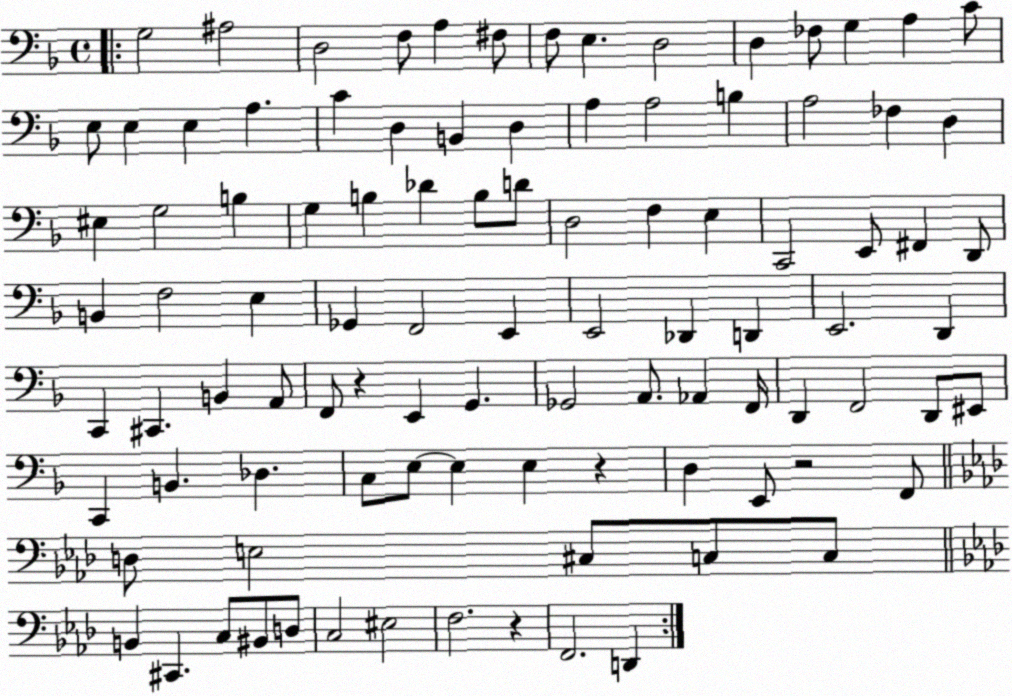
X:1
T:
M:C
L:1/8
K:F clef=bass
|: G,4 ^A,4 | D,4 F, A,2 ^F, | F, E,3 D,4 | D,2 _F, G,2 A,2 C |
E, E,2 E,2 A,3 | C2 D,2 =B,,2 D,2 | A,2 A,4 =B,2 | A,4 _F,2 D,2 |
^E,2 G,4 =B,2 | G,2 =B,2 _D2 =B, =D | D,4 F,2 E,2 | C,,4 E,, ^F,,2 D,, |
=B,,2 F,4 E,2 | _G,,2 F,,4 E,,2 | E,,4 _D,,2 =D,,2 | E,,6 D,,2 |
C,,2 ^C,,3 =B,,2 A,, | F,, z2 E,,2 G,,3 | _G,,4 A,,3/2 _A,,2 F,,/2 | D,,2 F,,4 D,, ^E,, |
C,,2 =B,,3 _D,3 | C, E,- E,2 E,2 z2 | D,2 E,, z4 F,, ||
K:Fm clef=bass
=D, =E,4 ^C, =C, =C, ||
K:Ab clef=bass
=B,,2 ^C,,3 =C, ^B,, =D, | C,4 ^E,4 | F,6 z2 | F,,6 =D,,2 :|